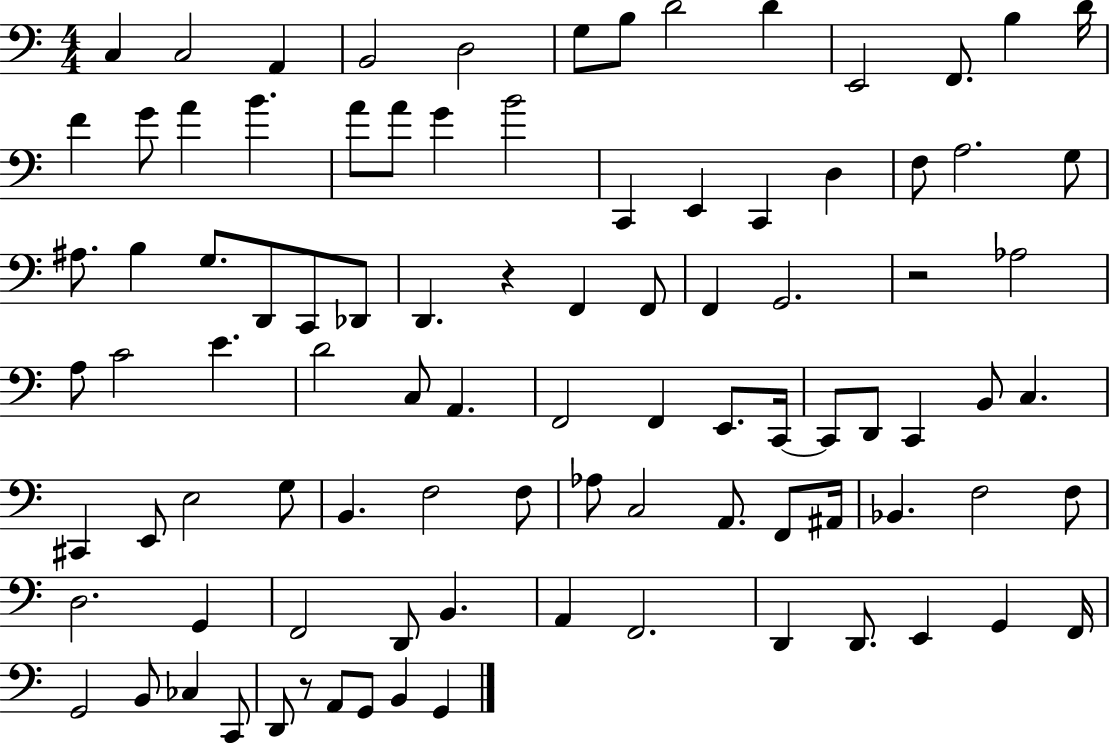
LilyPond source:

{
  \clef bass
  \numericTimeSignature
  \time 4/4
  \key c \major
  c4 c2 a,4 | b,2 d2 | g8 b8 d'2 d'4 | e,2 f,8. b4 d'16 | \break f'4 g'8 a'4 b'4. | a'8 a'8 g'4 b'2 | c,4 e,4 c,4 d4 | f8 a2. g8 | \break ais8. b4 g8. d,8 c,8 des,8 | d,4. r4 f,4 f,8 | f,4 g,2. | r2 aes2 | \break a8 c'2 e'4. | d'2 c8 a,4. | f,2 f,4 e,8. c,16~ | c,8 d,8 c,4 b,8 c4. | \break cis,4 e,8 e2 g8 | b,4. f2 f8 | aes8 c2 a,8. f,8 ais,16 | bes,4. f2 f8 | \break d2. g,4 | f,2 d,8 b,4. | a,4 f,2. | d,4 d,8. e,4 g,4 f,16 | \break g,2 b,8 ces4 c,8 | d,8 r8 a,8 g,8 b,4 g,4 | \bar "|."
}